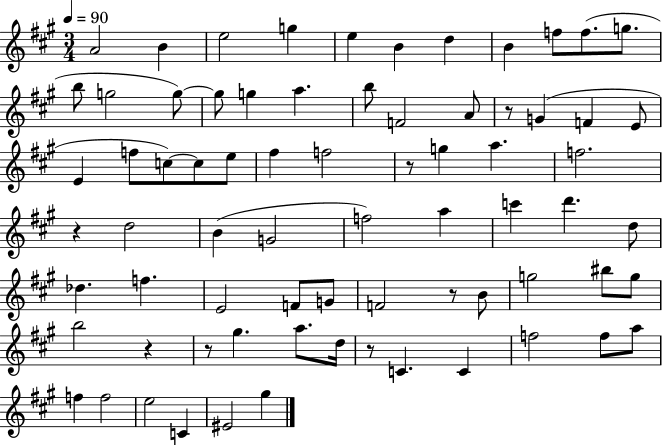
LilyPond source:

{
  \clef treble
  \numericTimeSignature
  \time 3/4
  \key a \major
  \tempo 4 = 90
  a'2 b'4 | e''2 g''4 | e''4 b'4 d''4 | b'4 f''8 f''8.( g''8. | \break b''8 g''2 g''8~) | g''8 g''4 a''4. | b''8 f'2 a'8 | r8 g'4( f'4 e'8 | \break e'4 f''8 c''8~) c''8 e''8 | fis''4 f''2 | r8 g''4 a''4. | f''2. | \break r4 d''2 | b'4( g'2 | f''2) a''4 | c'''4 d'''4. d''8 | \break des''4. f''4. | e'2 f'8 g'8 | f'2 r8 b'8 | g''2 bis''8 g''8 | \break b''2 r4 | r8 gis''4. a''8. d''16 | r8 c'4. c'4 | f''2 f''8 a''8 | \break f''4 f''2 | e''2 c'4 | eis'2 gis''4 | \bar "|."
}